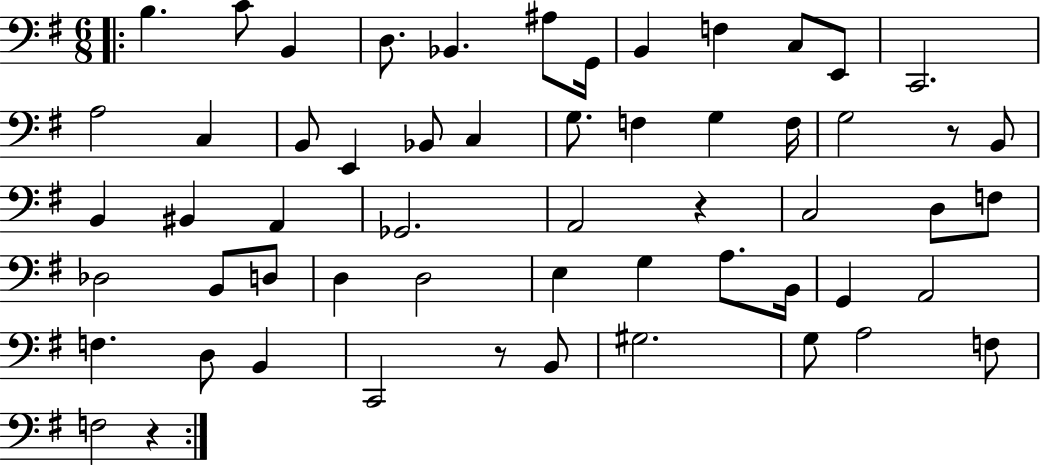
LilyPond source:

{
  \clef bass
  \numericTimeSignature
  \time 6/8
  \key g \major
  \repeat volta 2 { \bar ".|:" b4. c'8 b,4 | d8. bes,4. ais8 g,16 | b,4 f4 c8 e,8 | c,2. | \break a2 c4 | b,8 e,4 bes,8 c4 | g8. f4 g4 f16 | g2 r8 b,8 | \break b,4 bis,4 a,4 | ges,2. | a,2 r4 | c2 d8 f8 | \break des2 b,8 d8 | d4 d2 | e4 g4 a8. b,16 | g,4 a,2 | \break f4. d8 b,4 | c,2 r8 b,8 | gis2. | g8 a2 f8 | \break f2 r4 | }
}